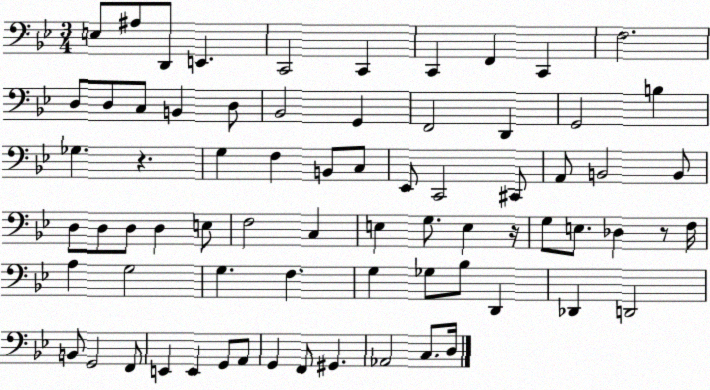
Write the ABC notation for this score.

X:1
T:
M:3/4
L:1/8
K:Bb clef=bass
=E, ^A, D,, =E,,3 | C,,4 C,,2 | C,,2 F,,2 C,,2 | F,6 |
D, D, C, =B,,2 D, | B,,4 G,,2 | F,,4 D,,2 | G,,4 =B,2 |
_G,3 z3 | G,2 F,2 =B,, C, | E,, C,,4 ^C,, | A,, =B,,4 =B,, |
D, D, D, D,2 =E, | F,4 C,2 | =E,2 G,3/2 =E,2 z/2 | G, =E,3/2 _D,2 z F,/2 |
A,2 G,4 | G,3 F,3 | G,2 _G, B, D,,2 | _D,,2 =D,,4 |
=B,, G,,4 F,, | =E,,2 =E,,2 G,, A,, | G,,2 F,, ^G,,3 | _A,,4 C,3/2 D,/2 |]